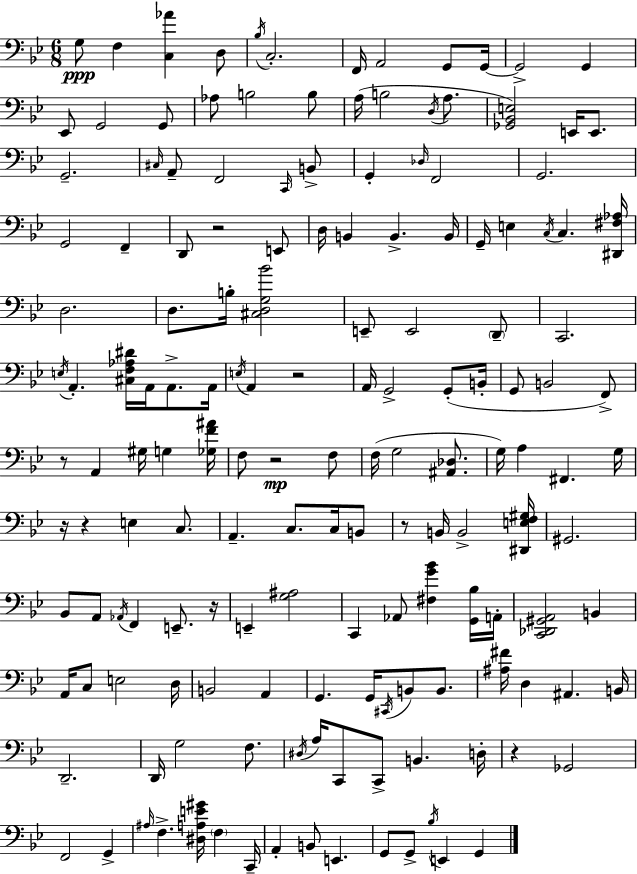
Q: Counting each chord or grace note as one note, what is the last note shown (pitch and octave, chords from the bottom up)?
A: G2